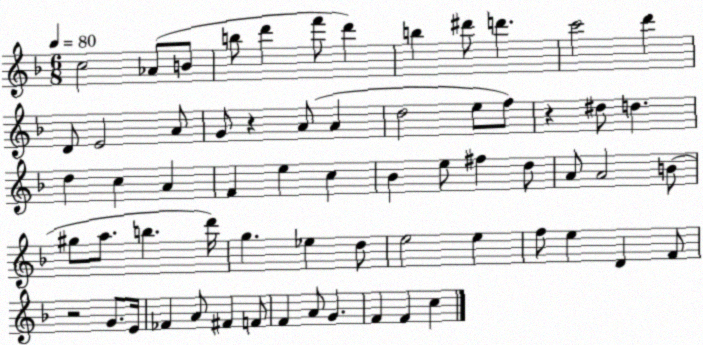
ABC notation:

X:1
T:
M:6/8
L:1/8
Q:1/4=80
K:F
c4 (_A =B | =b d'2 f' d'2) | =b2 ^d' =d'3 | c'4 d'2 |
D E4 A | G z2 (A A2 | d4 e f) | z2 ^d =d3 |
d2 c2 A2 | F2 e2 c2 | B2 e ^f2 d | A A4 (=B |
^g a3/2 =b3 d'/2) | g3 _e2 d | e4 e2 | f e2 D2 F |
z4 G3/2 E/2 | _F2 A ^F2 =F | F2 A G3 | F2 F2 c2 |]